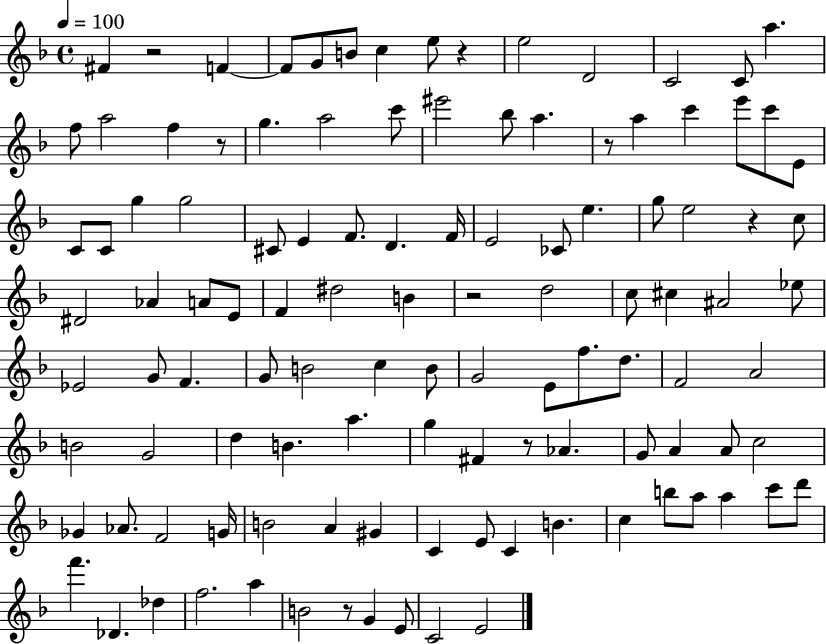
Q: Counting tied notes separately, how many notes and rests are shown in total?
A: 113